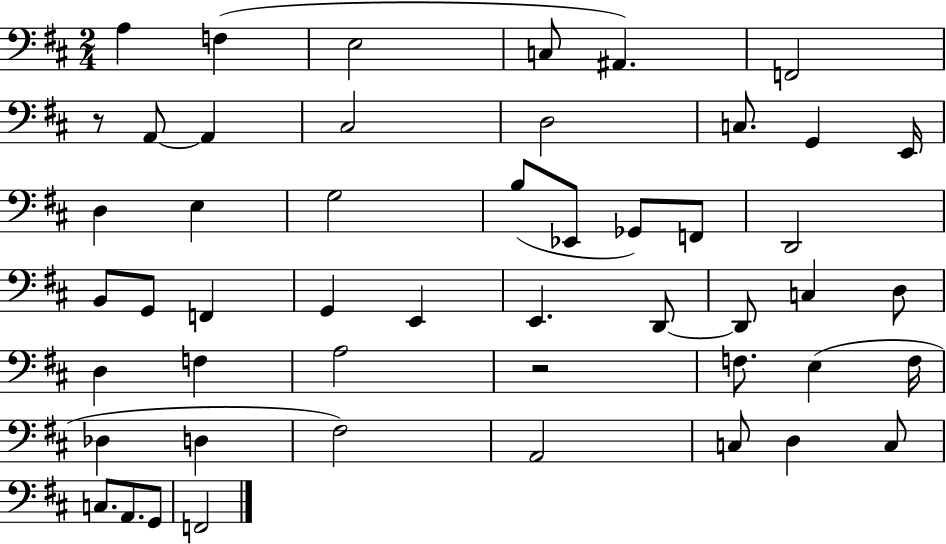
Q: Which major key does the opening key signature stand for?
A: D major